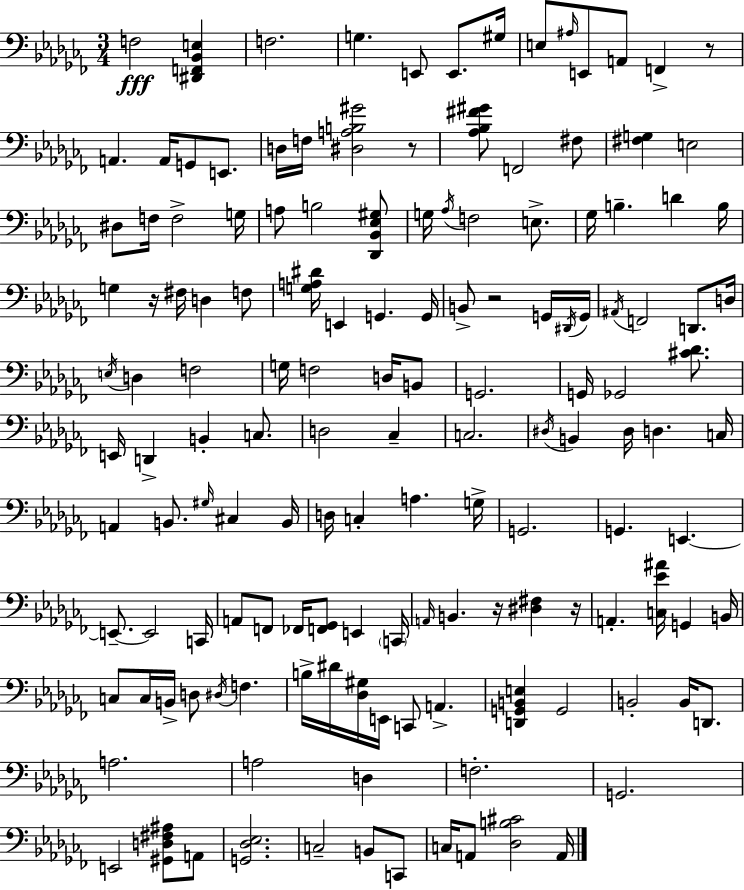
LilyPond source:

{
  \clef bass
  \numericTimeSignature
  \time 3/4
  \key aes \minor
  f2\fff <dis, f, bes, e>4 | f2. | g4. e,8 e,8. gis16 | e8 \grace { ais16 } e,8 a,8 f,4-> r8 | \break a,4. a,16 g,8 e,8. | d16 f16 <dis a b gis'>2 r8 | <aes bes fis' gis'>8 f,2 fis8 | <fis g>4 e2 | \break dis8 f16 f2-> g16 | a8 b2 <des, bes, ees gis>8 | g16 \acciaccatura { aes16 } f2 e8.-> | ges16 b4.-- d'4 b16 | \break g4 r16 fis16 d4 f8 | <g a dis'>16 e,4 g,4. g,16 | b,8-> r2 g,16 \acciaccatura { dis,16 } g,16 | \acciaccatura { ais,16 } f,2 d,8. d16 | \break \acciaccatura { e16 } d4 f2 | g16 f2 d16 b,8 | g,2. | g,16 ges,2 <cis' des'>8. | \break e,16 d,4-> b,4-. c8. | d2 ces4-- | c2. | \acciaccatura { dis16 } b,4 dis16 d4. c16 | \break a,4 b,8. \grace { gis16 } cis4 b,16 | d16 c4-. a4. g16-> | g,2. | g,4. e,4.~ | \break e,8.--~ e,2 c,16 | a,8 f,8 fes,16 <f, ges,>8 e,4 \parenthesize c,16 | \grace { a,16 } b,4. r16 <dis fis>4 r16 | a,4.-. <c ees' ais'>16 g,4 b,16 | \break c8 c16 b,16-> d8 \acciaccatura { dis16 } f4. | b16-> dis'16 <des gis>16 e,16 c,8 a,4.-> | <d, g, b, e>4 g,2 | b,2-. b,16 d,8. | \break a2. | a2 d4 | f2.-. | g,2. | \break e,2 <gis, d fis ais>8 a,8 | <g, des ees>2. | c2-- b,8 c,8 | c16 a,8 <des b cis'>2 a,16 | \break \bar "|."
}